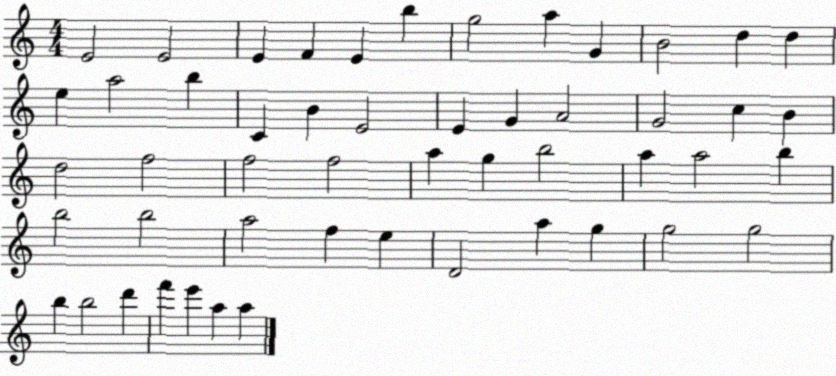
X:1
T:
M:4/4
L:1/8
K:C
E4 E4 | E2 F2 E2 b2 | g4 a2 G2 | B4 d2 d2 |
e2 a4 b2 | C2 B2 E4 | E2 G2 A4 | G4 c2 B2 |
d4 f4 | f4 f4 | a2 g2 b4 | a2 a4 b2 |
b4 b4 | a4 f2 e2 | D4 a2 g2 | g4 g4 |
b2 b4 d'2 | f'2 e'2 a2 a2 |]